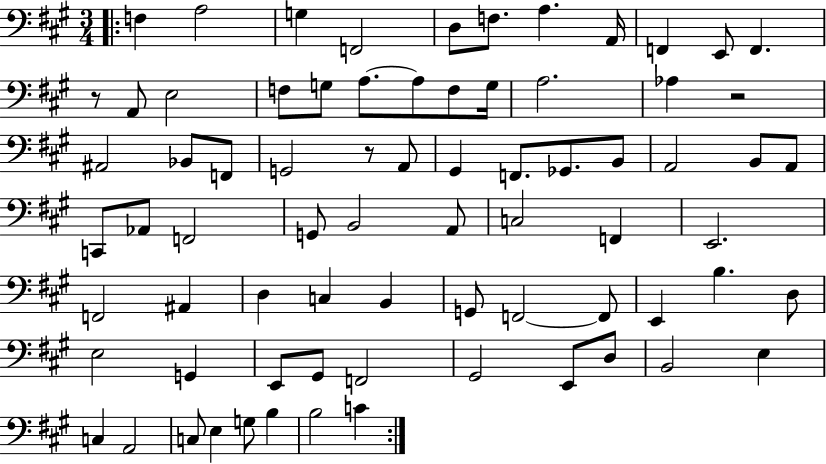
F3/q A3/h G3/q F2/h D3/e F3/e. A3/q. A2/s F2/q E2/e F2/q. R/e A2/e E3/h F3/e G3/e A3/e. A3/e F3/e G3/s A3/h. Ab3/q R/h A#2/h Bb2/e F2/e G2/h R/e A2/e G#2/q F2/e. Gb2/e. B2/e A2/h B2/e A2/e C2/e Ab2/e F2/h G2/e B2/h A2/e C3/h F2/q E2/h. F2/h A#2/q D3/q C3/q B2/q G2/e F2/h F2/e E2/q B3/q. D3/e E3/h G2/q E2/e G#2/e F2/h G#2/h E2/e D3/e B2/h E3/q C3/q A2/h C3/e E3/q G3/e B3/q B3/h C4/q